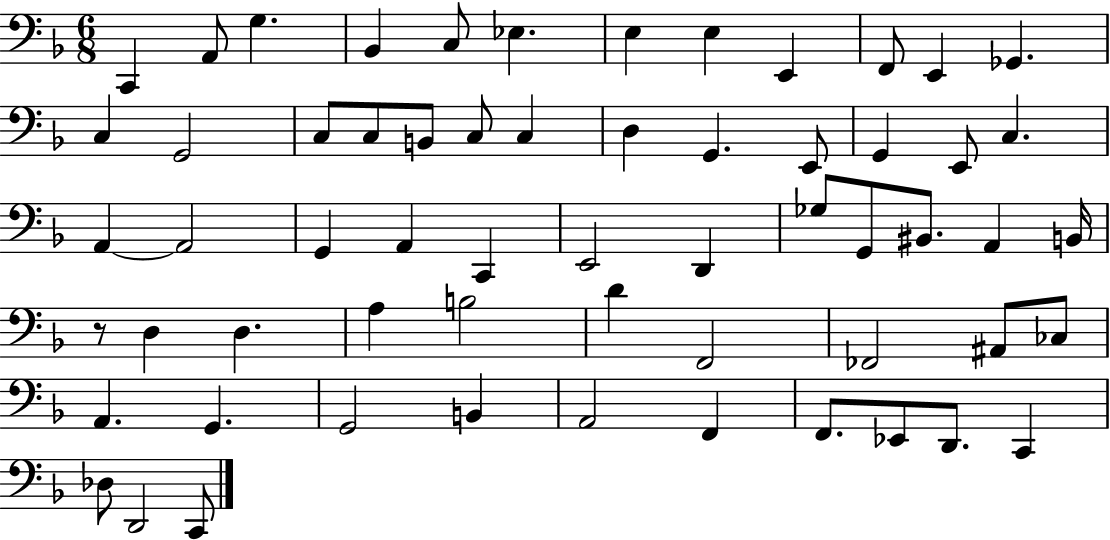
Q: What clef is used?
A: bass